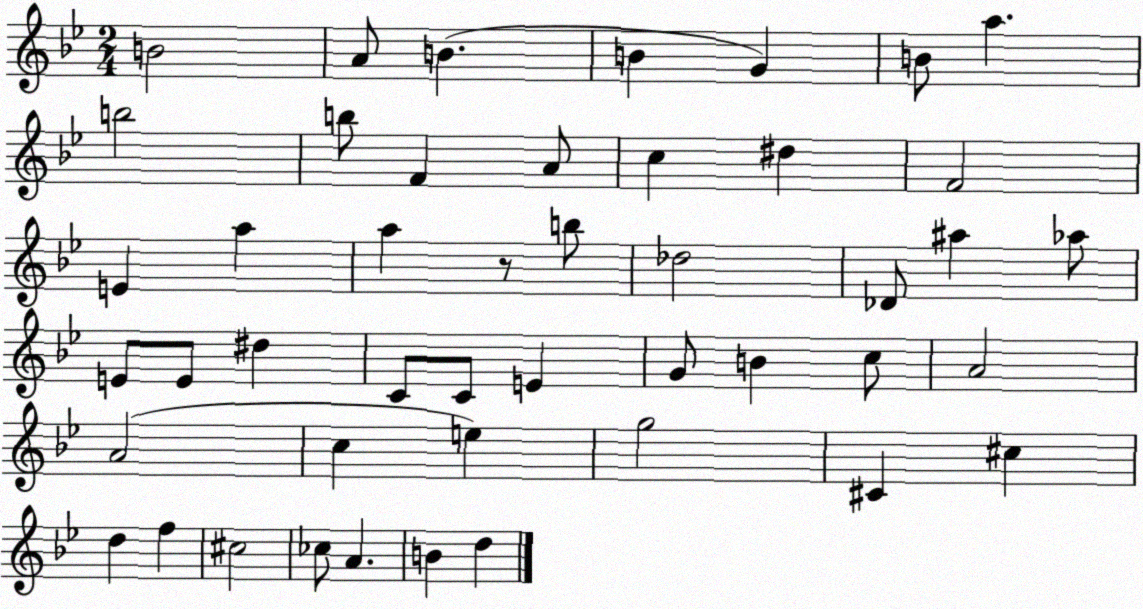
X:1
T:
M:2/4
L:1/8
K:Bb
=B4 | A (=B3 | =B2 G2) | =B a3 |
=b4 | =b F2 A | c2 ^d2 | F4 |
=E2 a2 | a2 z =b | _d4 | _D ^a2 _a |
=E =E ^d2 | C C =E2 | G =B2 c | A4 |
(A4 | c2 =e2) | g4 | ^C2 ^c2 |
d2 f2 | ^c4 | _c A3 | =B2 d2 |]